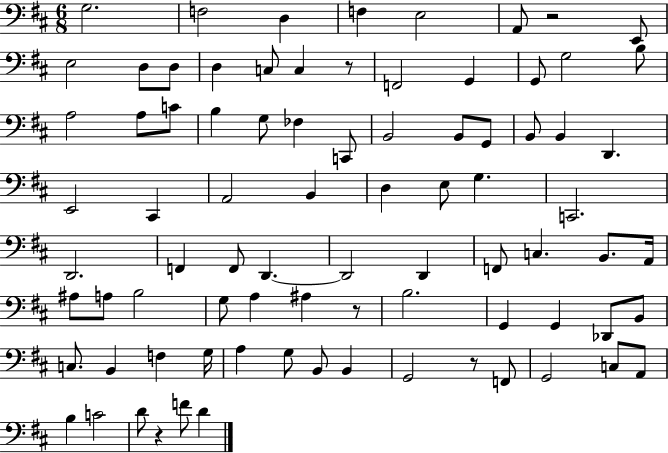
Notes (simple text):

G3/h. F3/h D3/q F3/q E3/h A2/e R/h E2/e E3/h D3/e D3/e D3/q C3/e C3/q R/e F2/h G2/q G2/e G3/h B3/e A3/h A3/e C4/e B3/q G3/e Fb3/q C2/e B2/h B2/e G2/e B2/e B2/q D2/q. E2/h C#2/q A2/h B2/q D3/q E3/e G3/q. C2/h. D2/h. F2/q F2/e D2/q. D2/h D2/q F2/e C3/q. B2/e. A2/s A#3/e A3/e B3/h G3/e A3/q A#3/q R/e B3/h. G2/q G2/q Db2/e B2/e C3/e. B2/q F3/q G3/s A3/q G3/e B2/e B2/q G2/h R/e F2/e G2/h C3/e A2/e B3/q C4/h D4/e R/q F4/e D4/q